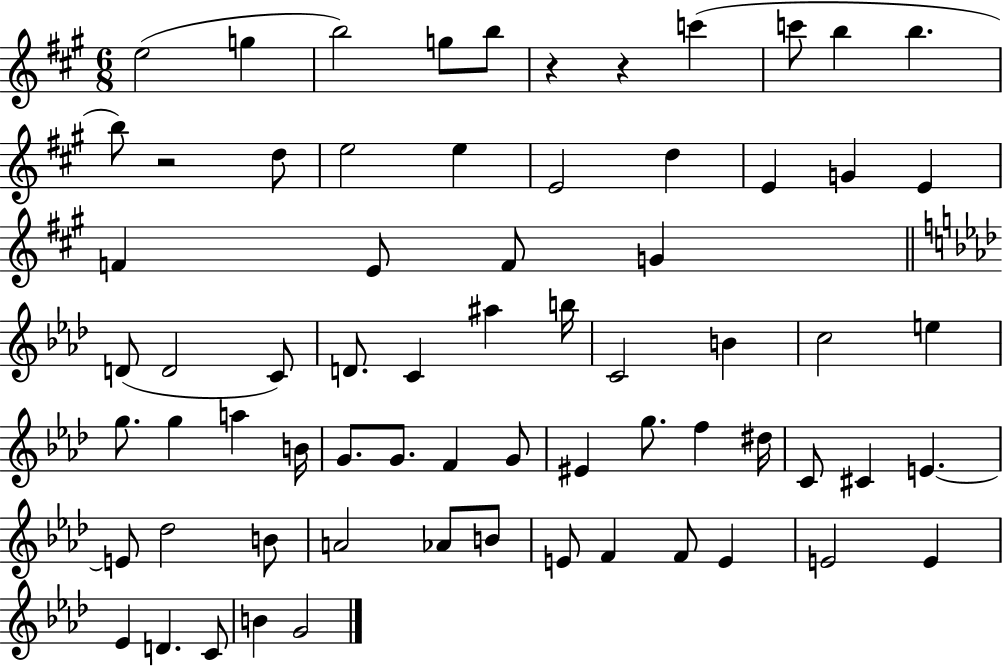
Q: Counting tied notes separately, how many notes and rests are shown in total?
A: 68